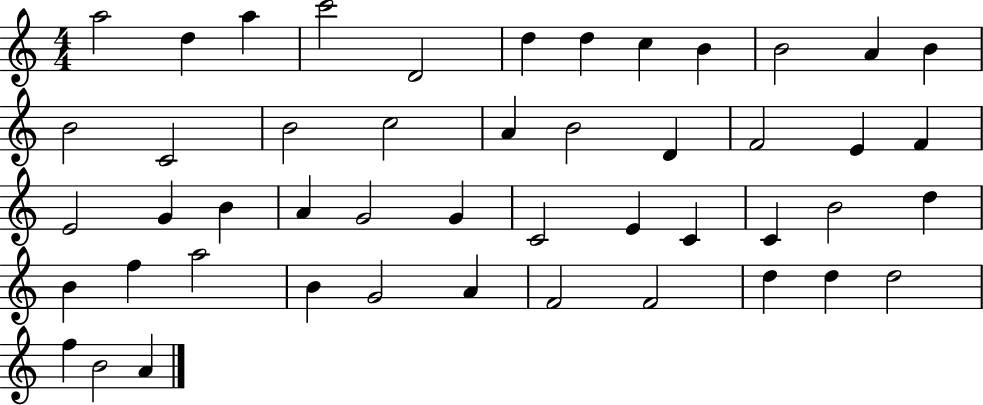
{
  \clef treble
  \numericTimeSignature
  \time 4/4
  \key c \major
  a''2 d''4 a''4 | c'''2 d'2 | d''4 d''4 c''4 b'4 | b'2 a'4 b'4 | \break b'2 c'2 | b'2 c''2 | a'4 b'2 d'4 | f'2 e'4 f'4 | \break e'2 g'4 b'4 | a'4 g'2 g'4 | c'2 e'4 c'4 | c'4 b'2 d''4 | \break b'4 f''4 a''2 | b'4 g'2 a'4 | f'2 f'2 | d''4 d''4 d''2 | \break f''4 b'2 a'4 | \bar "|."
}